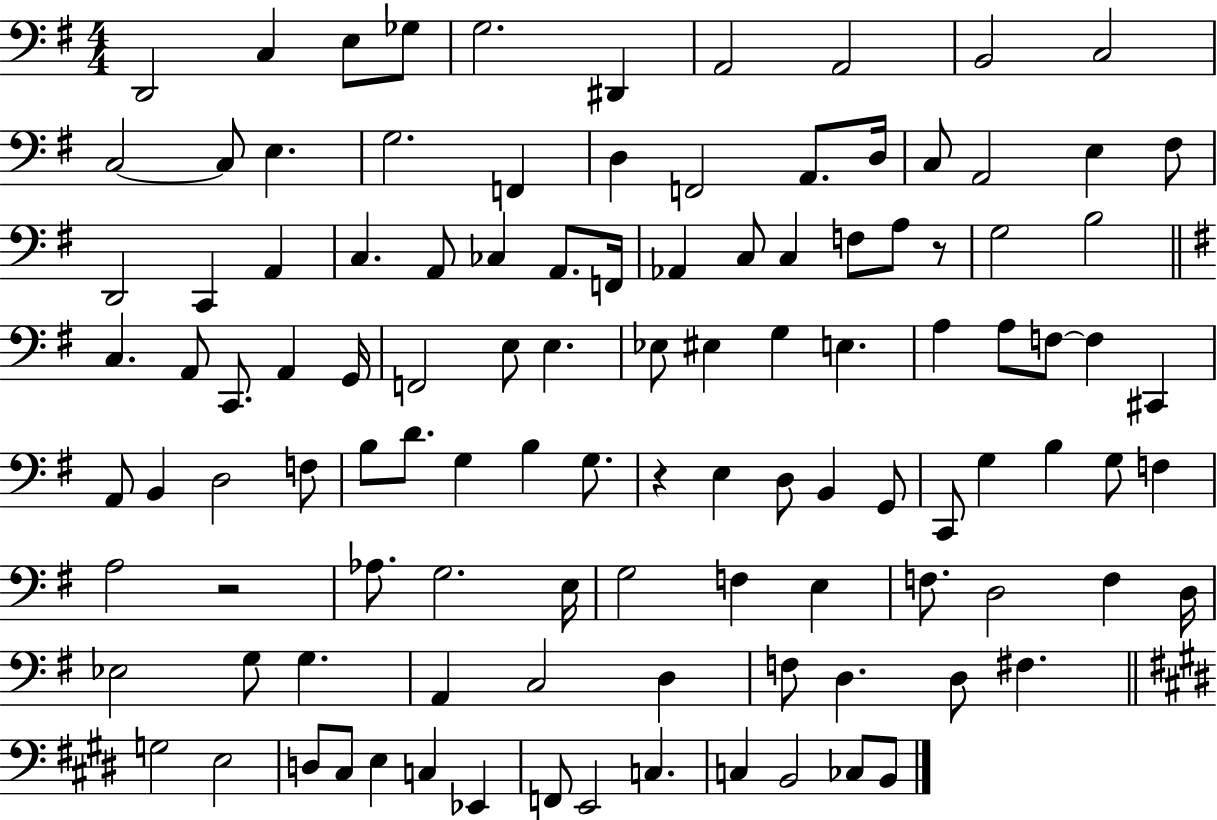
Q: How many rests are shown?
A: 3